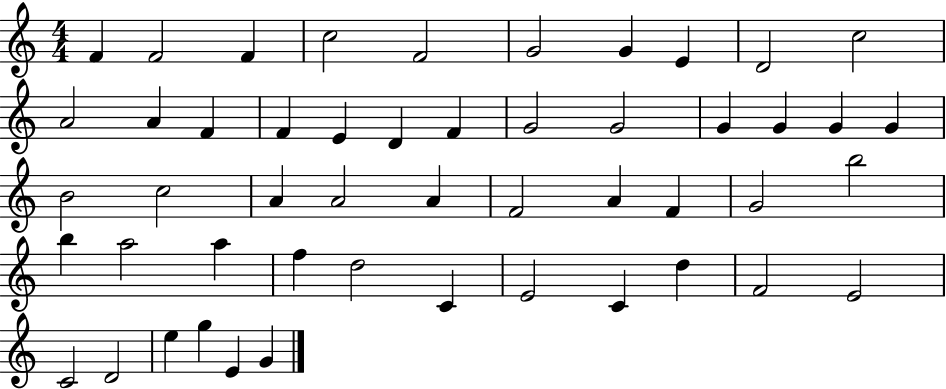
{
  \clef treble
  \numericTimeSignature
  \time 4/4
  \key c \major
  f'4 f'2 f'4 | c''2 f'2 | g'2 g'4 e'4 | d'2 c''2 | \break a'2 a'4 f'4 | f'4 e'4 d'4 f'4 | g'2 g'2 | g'4 g'4 g'4 g'4 | \break b'2 c''2 | a'4 a'2 a'4 | f'2 a'4 f'4 | g'2 b''2 | \break b''4 a''2 a''4 | f''4 d''2 c'4 | e'2 c'4 d''4 | f'2 e'2 | \break c'2 d'2 | e''4 g''4 e'4 g'4 | \bar "|."
}